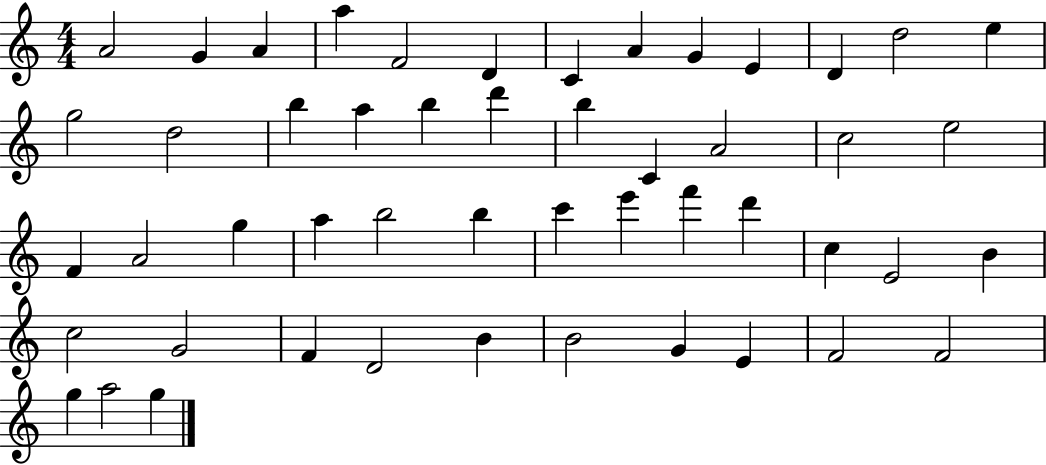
A4/h G4/q A4/q A5/q F4/h D4/q C4/q A4/q G4/q E4/q D4/q D5/h E5/q G5/h D5/h B5/q A5/q B5/q D6/q B5/q C4/q A4/h C5/h E5/h F4/q A4/h G5/q A5/q B5/h B5/q C6/q E6/q F6/q D6/q C5/q E4/h B4/q C5/h G4/h F4/q D4/h B4/q B4/h G4/q E4/q F4/h F4/h G5/q A5/h G5/q